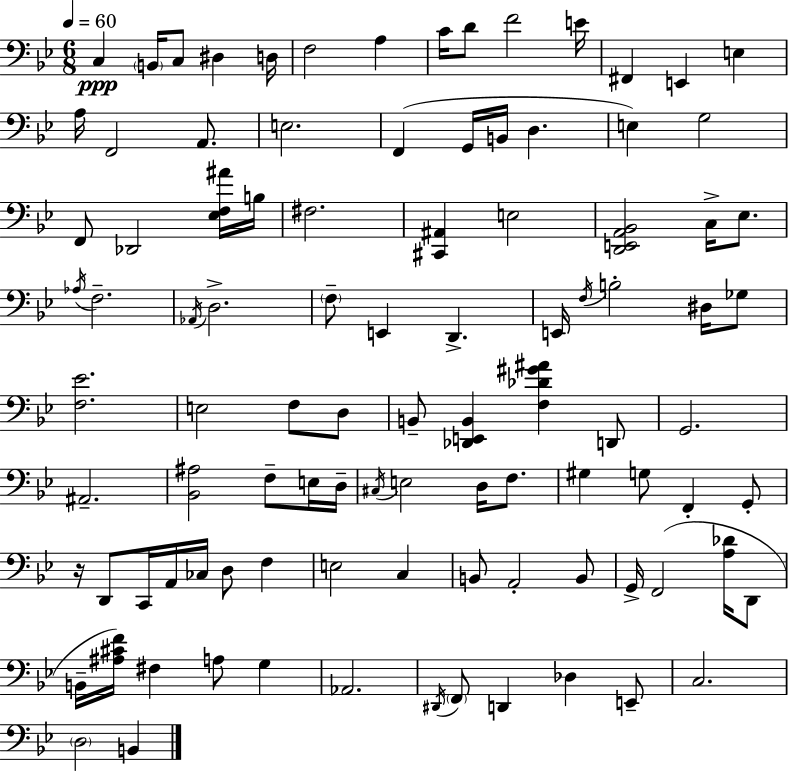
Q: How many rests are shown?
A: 1